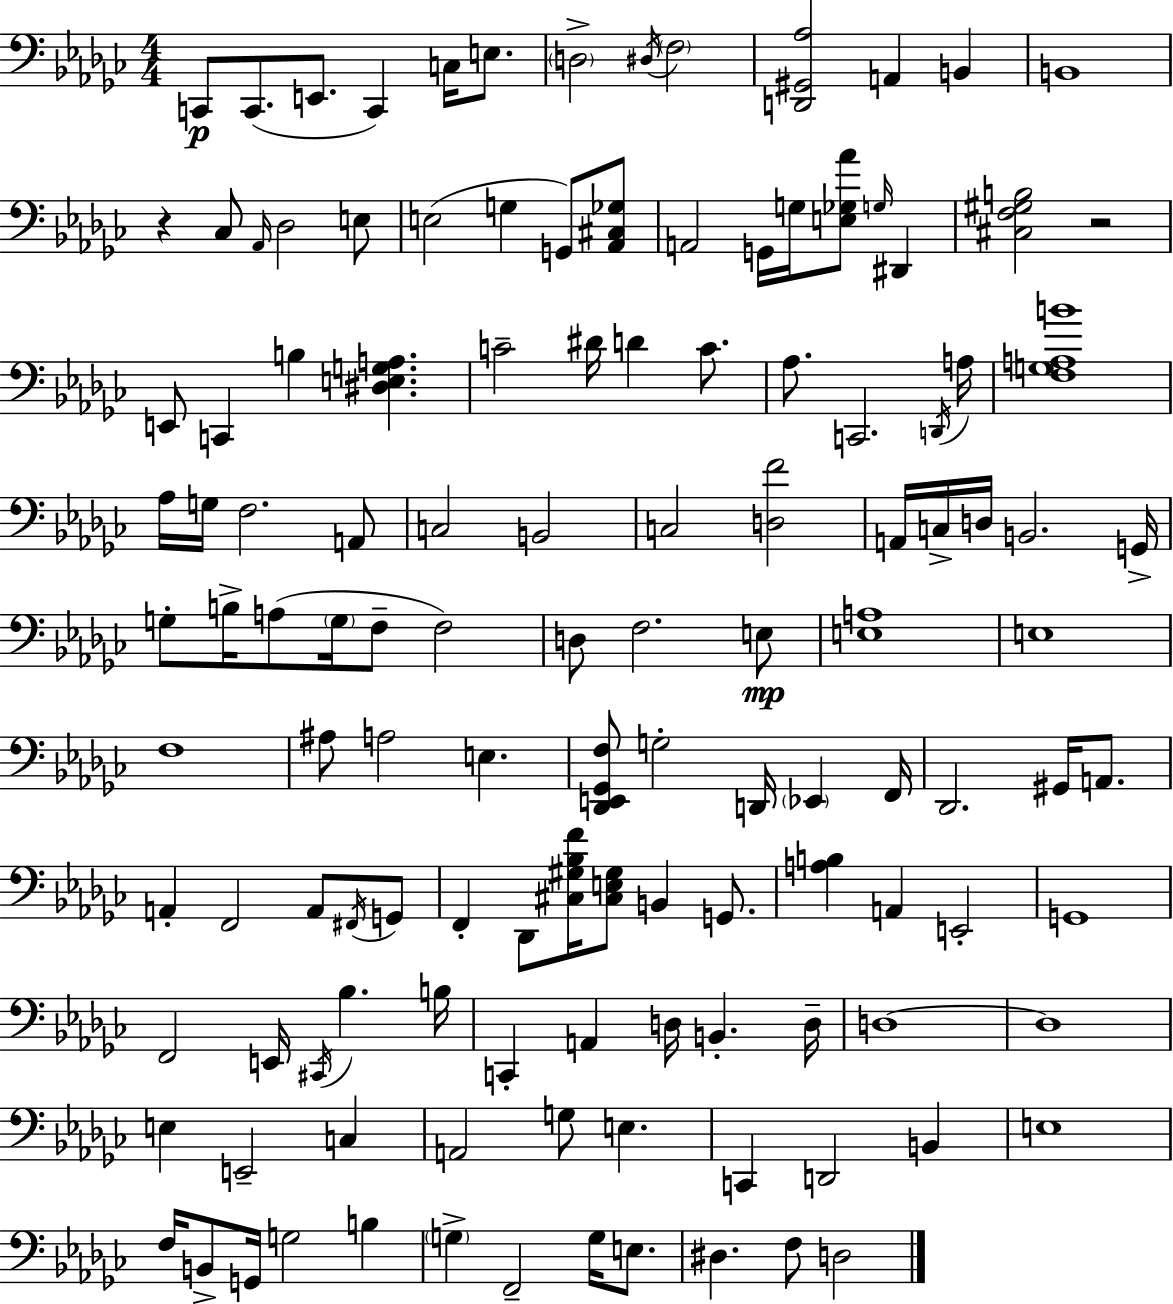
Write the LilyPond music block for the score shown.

{
  \clef bass
  \numericTimeSignature
  \time 4/4
  \key ees \minor
  c,8\p c,8.( e,8. c,4) c16 e8. | \parenthesize d2-> \acciaccatura { dis16 } \parenthesize f2 | <d, gis, aes>2 a,4 b,4 | b,1 | \break r4 ces8 \grace { aes,16 } des2 e8 | e2( g4 g,8) <aes, cis ges>8 | a,2 g,16 g16 <e ges aes'>8 \grace { g16 } dis,4 | <cis f gis b>2 r2 | \break e,8 c,4 b4 <dis e g a>4. | c'2-- dis'16 d'4 c'8. | aes8. c,2. \acciaccatura { d,16 } a16 | <f g a b'>1 | \break aes16 g16 f2. a,8 | c2 b,2 | c2 <d f'>2 | a,16 c16-> d16 b,2. g,16-> | \break g8-. b16-> a8( \parenthesize g16 f8-- f2) | d8 f2. e8\mp | <e a>1 | e1 | \break f1 | ais8 a2 e4. | <des, e, ges, f>8 g2-. d,16 \parenthesize ees,4 f,16 | des,2. gis,16 a,8. | \break a,4-. f,2 a,8 \acciaccatura { fis,16 } g,8 | f,4-. des,8 <cis gis bes f'>16 <cis e gis>8 b,4 g,8. | <a b>4 a,4 e,2-. | g,1 | \break f,2 e,16 \acciaccatura { cis,16 } bes4. b16 | c,4-. a,4 d16 b,4.-. d16-- | d1~ | d1 | \break e4 e,2-- c4 | a,2 g8 e4. | c,4 d,2 b,4 | e1 | \break f16 b,8-> g,16 g2 b4 | \parenthesize g4-> f,2-- g16 e8. | dis4. f8 d2 | \bar "|."
}